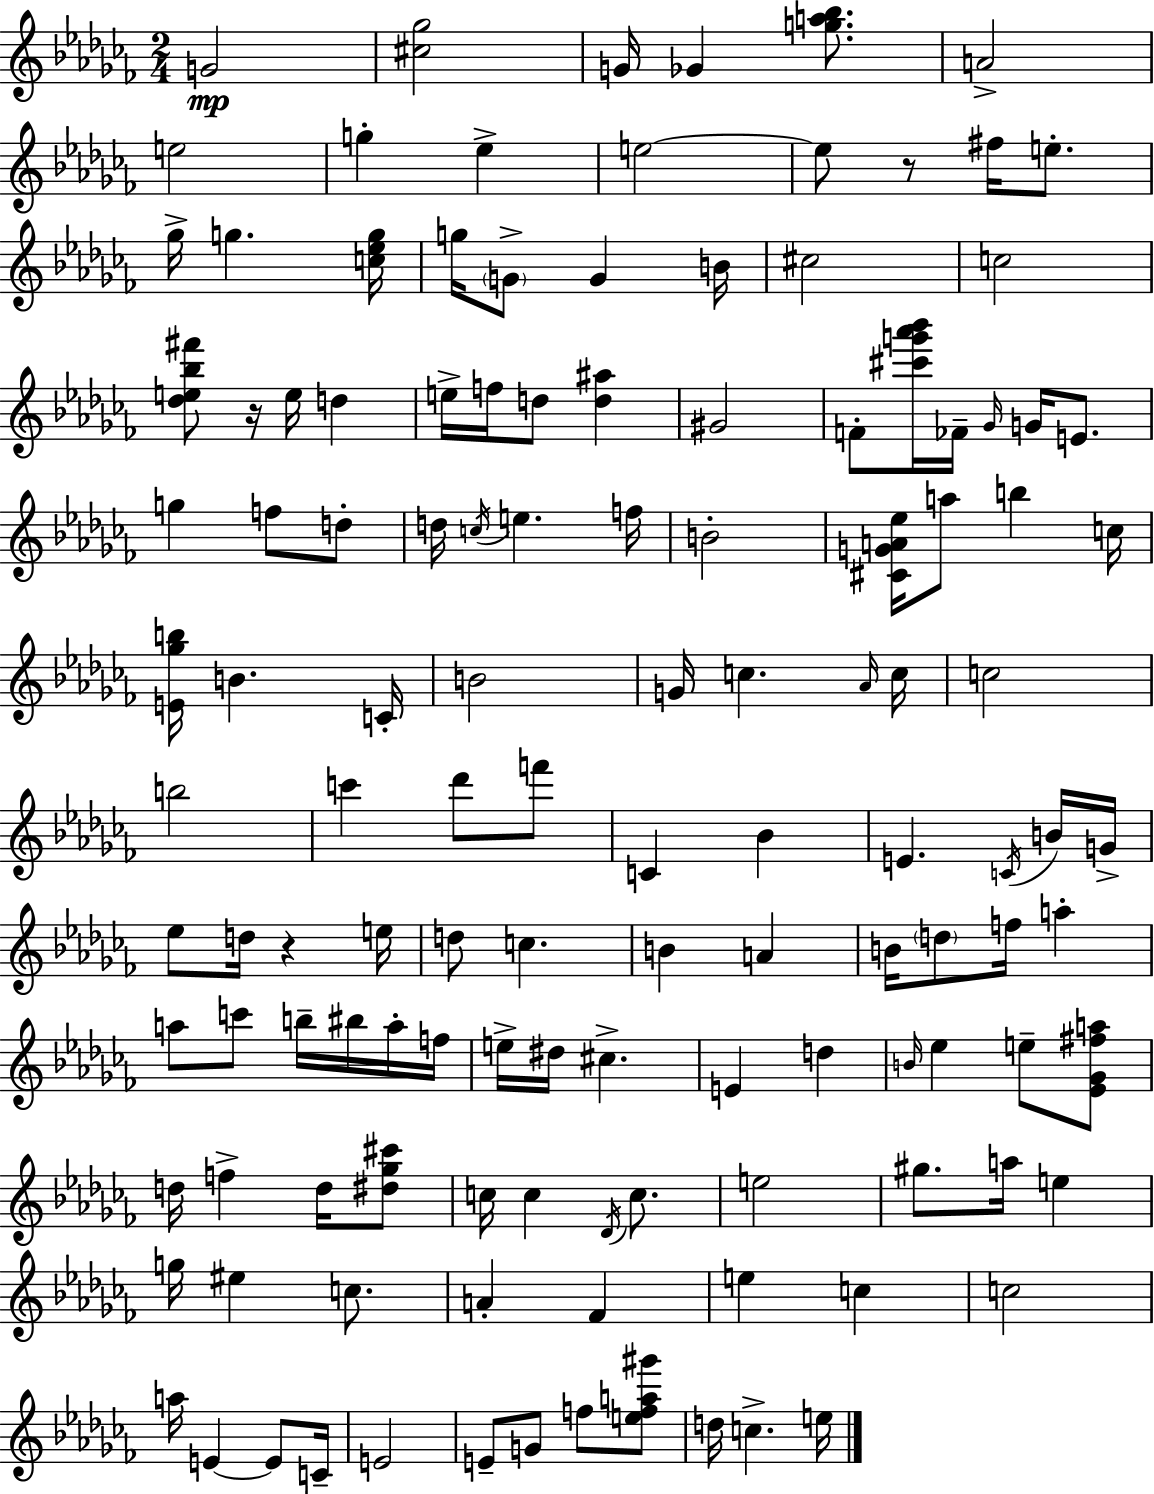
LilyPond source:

{
  \clef treble
  \numericTimeSignature
  \time 2/4
  \key aes \minor
  g'2\mp | <cis'' ges''>2 | g'16 ges'4 <g'' a'' bes''>8. | a'2-> | \break e''2 | g''4-. ees''4-> | e''2~ | e''8 r8 fis''16 e''8.-. | \break ges''16-> g''4. <c'' ees'' g''>16 | g''16 \parenthesize g'8-> g'4 b'16 | cis''2 | c''2 | \break <des'' e'' bes'' fis'''>8 r16 e''16 d''4 | e''16-> f''16 d''8 <d'' ais''>4 | gis'2 | f'8-. <cis''' g''' aes''' bes'''>16 fes'16-- \grace { ges'16 } g'16 e'8. | \break g''4 f''8 d''8-. | d''16 \acciaccatura { c''16 } e''4. f''16 | b'2-. | <cis' g' a' ees''>16 a''8 b''4 c''16 | \break <e' ges'' b''>16 b'4. c'16-. | b'2 | g'16 c''4. \grace { aes'16 } c''16 | c''2 | \break b''2 | c'''4 des'''8 f'''8 | c'4 bes'4 | e'4. \acciaccatura { c'16 } b'16 g'16-> | \break ees''8 d''16 r4 e''16 | d''8 c''4. | b'4 a'4 | b'16 \parenthesize d''8 f''16 a''4-. | \break a''8 c'''8 b''16-- bis''16 a''16-. f''16 | e''16-> dis''16 cis''4.-> | e'4 d''4 | \grace { b'16 } ees''4 e''8-- <ees' ges' fis'' a''>8 | \break d''16 f''4-> d''16 <dis'' ges'' cis'''>8 | c''16 c''4 \acciaccatura { des'16 } c''8. | e''2 | gis''8. a''16 e''4 | \break g''16 eis''4 c''8. | a'4-. fes'4 | e''4 c''4 | c''2 | \break a''16 e'4~ e'8 c'16-- | e'2 | e'8-- g'8 f''8 <e'' f'' a'' gis'''>8 | d''16 c''4.-> e''16 | \break \bar "|."
}